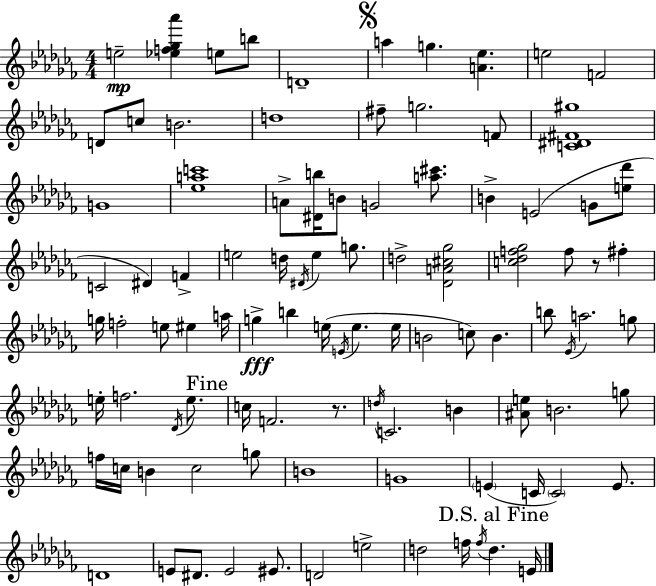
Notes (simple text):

E5/h [Eb5,F5,Gb5,Ab6]/q E5/e B5/e D4/w A5/q G5/q. [A4,Eb5]/q. E5/h F4/h D4/e C5/e B4/h. D5/w F#5/e G5/h. F4/e [C4,D#4,F#4,G#5]/w G4/w [Eb5,A5,C6]/w A4/e [D#4,B5]/s B4/e G4/h [A5,C#6]/e. B4/q E4/h G4/e [E5,Db6]/e C4/h D#4/q F4/q E5/h D5/s {D#4/s} E5/q G5/e. D5/h [Db4,A4,C#5,Gb5]/h [C5,Db5,F5,Gb5]/h F5/e R/e F#5/q G5/s F5/h E5/e E#5/q A5/s G5/q B5/q E5/s {E4/s} E5/q. E5/s B4/h C5/e B4/q. B5/e {Eb4/s} A5/h. G5/e E5/s F5/h. {Db4/s} E5/e. C5/s F4/h. R/e. {D5/s} C4/h. B4/q [A#4,E5]/e B4/h. G5/e F5/s C5/s B4/q C5/h G5/e B4/w G4/w E4/q C4/s C4/h E4/e. D4/w E4/e D#4/e. E4/h E#4/e. D4/h E5/h D5/h F5/s {F5/s} D5/q. E4/s